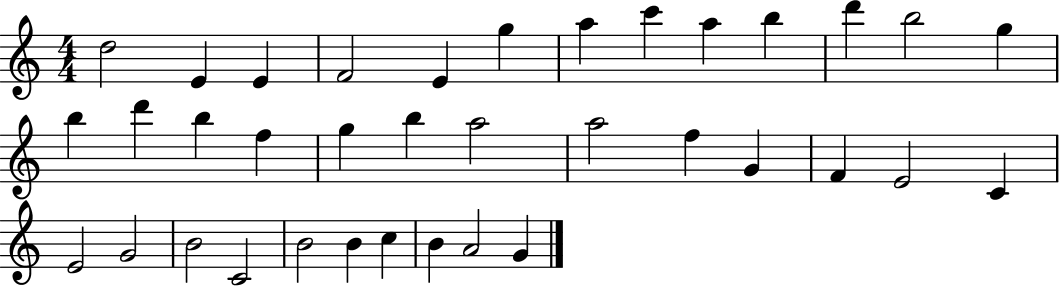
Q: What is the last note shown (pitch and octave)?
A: G4